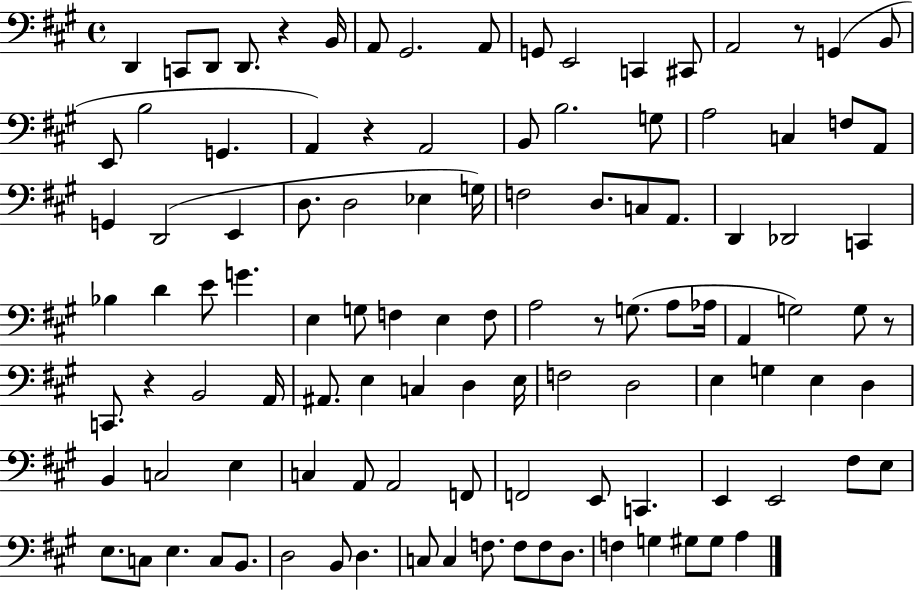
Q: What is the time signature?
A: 4/4